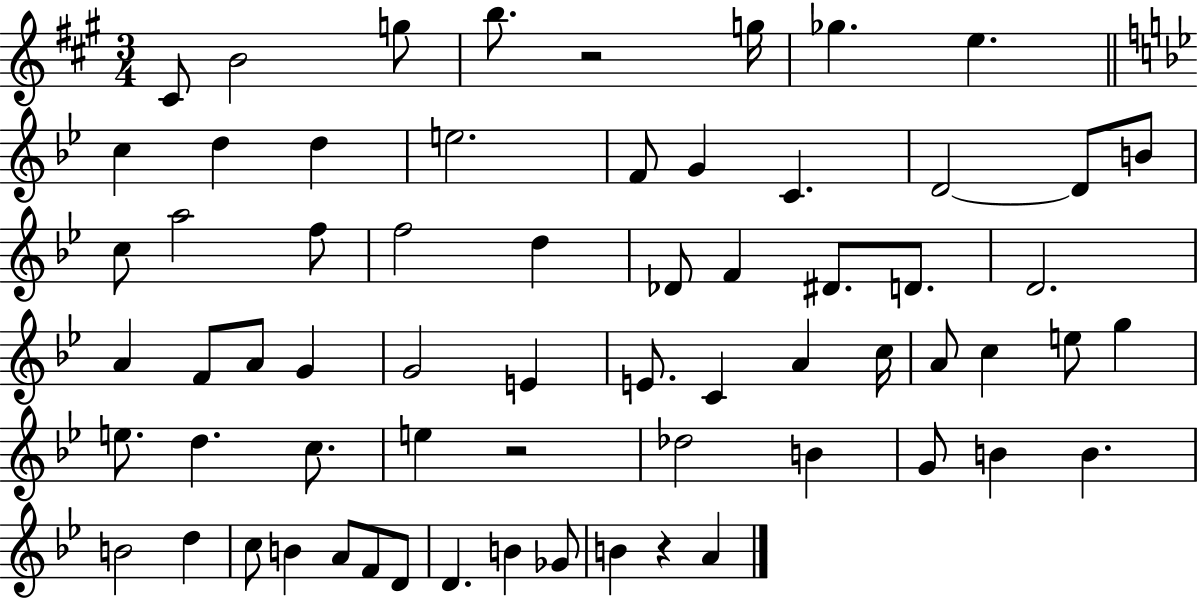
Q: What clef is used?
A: treble